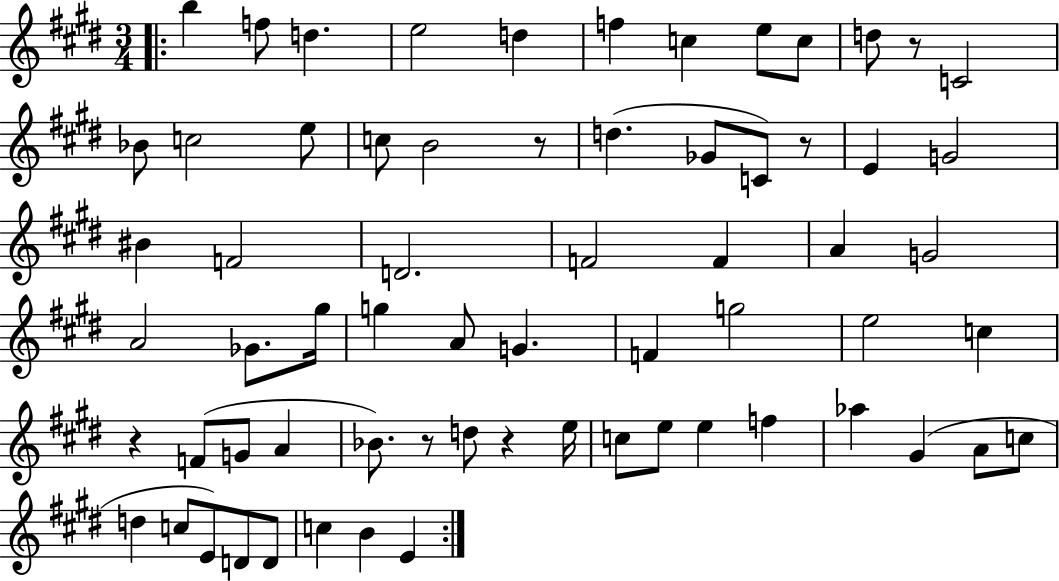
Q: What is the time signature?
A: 3/4